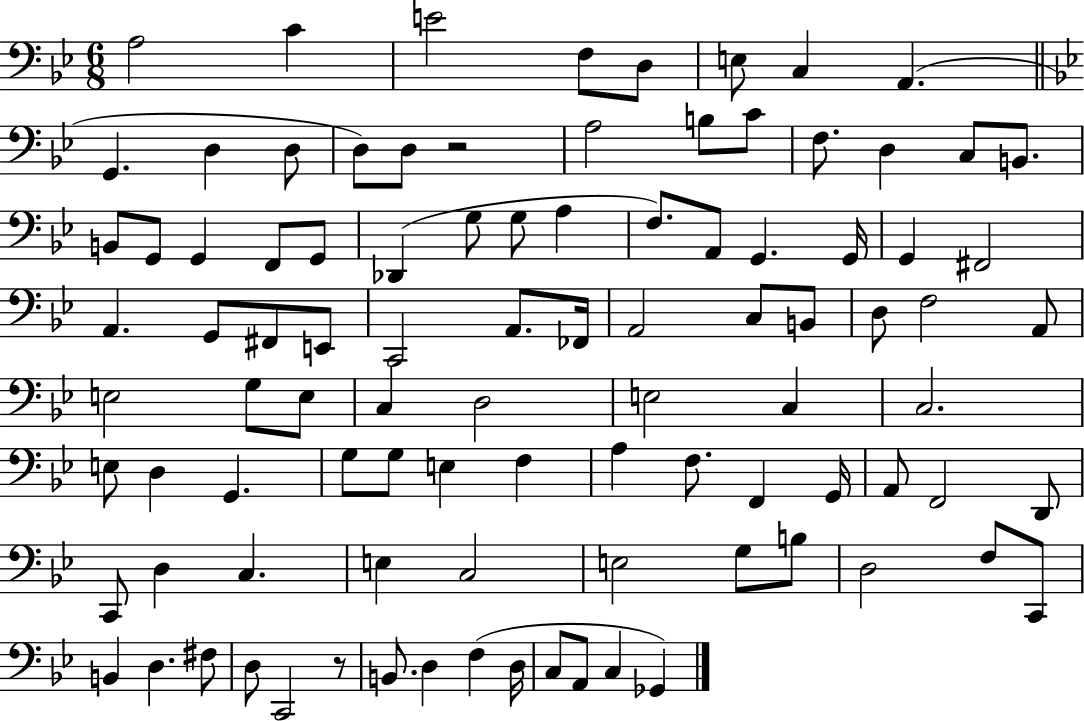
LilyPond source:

{
  \clef bass
  \numericTimeSignature
  \time 6/8
  \key bes \major
  a2 c'4 | e'2 f8 d8 | e8 c4 a,4.( | \bar "||" \break \key bes \major g,4. d4 d8 | d8) d8 r2 | a2 b8 c'8 | f8. d4 c8 b,8. | \break b,8 g,8 g,4 f,8 g,8 | des,4( g8 g8 a4 | f8.) a,8 g,4. g,16 | g,4 fis,2 | \break a,4. g,8 fis,8 e,8 | c,2 a,8. fes,16 | a,2 c8 b,8 | d8 f2 a,8 | \break e2 g8 e8 | c4 d2 | e2 c4 | c2. | \break e8 d4 g,4. | g8 g8 e4 f4 | a4 f8. f,4 g,16 | a,8 f,2 d,8 | \break c,8 d4 c4. | e4 c2 | e2 g8 b8 | d2 f8 c,8 | \break b,4 d4. fis8 | d8 c,2 r8 | b,8. d4 f4( d16 | c8 a,8 c4 ges,4) | \break \bar "|."
}